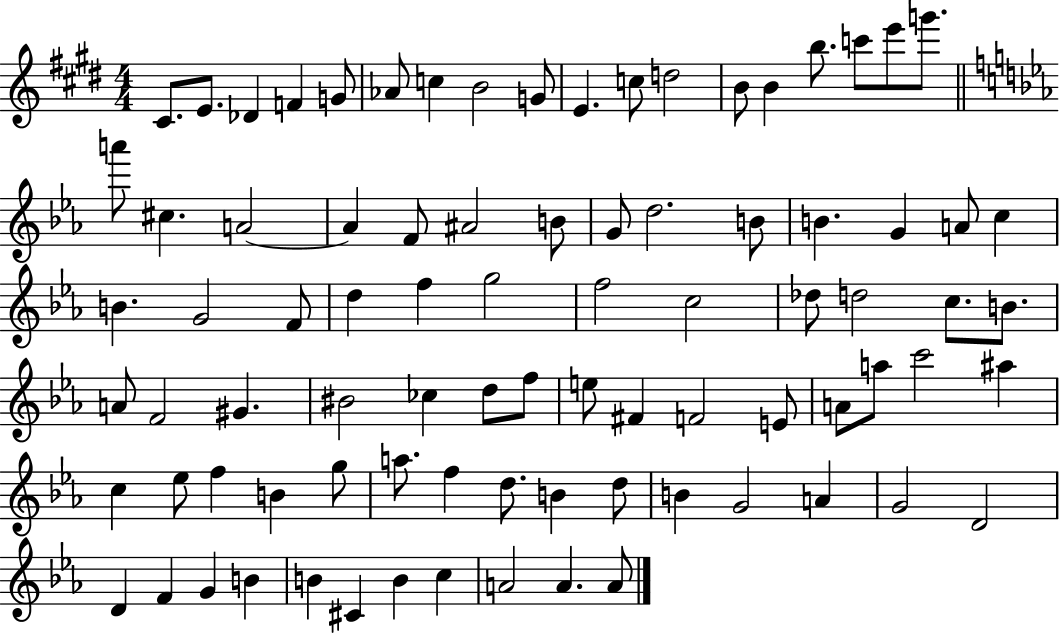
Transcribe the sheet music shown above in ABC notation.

X:1
T:
M:4/4
L:1/8
K:E
C3/2 E3/2 _D2 =F2 =G | _A =c2 B4 =G | E3 =c =d4 | B B2 b3/2 =c' e' =g'3/2 ||
K:Eb
=a' ^c3 =A4- | =A2 F ^A4 =B | G d6 =B | =B3 G2 =A c2 |
=B3 G4 F | d2 f2 g4 | f4 c4 | _d =d4 c3/2 =B3/2 |
=A F4 ^G3 | ^B4 _c2 d f | =e ^F2 =F4 =E | =A =a c'4 ^a2 |
c2 e f2 =B2 g | =a3/2 f2 d3/2 =B2 d | =B2 G4 =A2 | G4 D4 |
D2 F2 G2 =B2 | =B2 ^C2 =B2 =c2 | =A4 =A3 =A |]